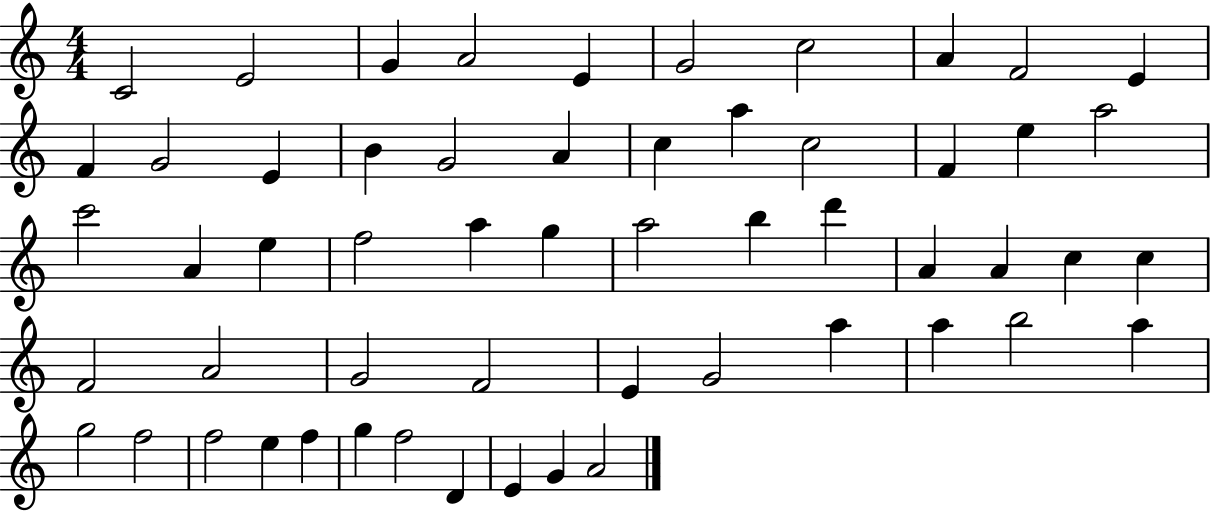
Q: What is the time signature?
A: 4/4